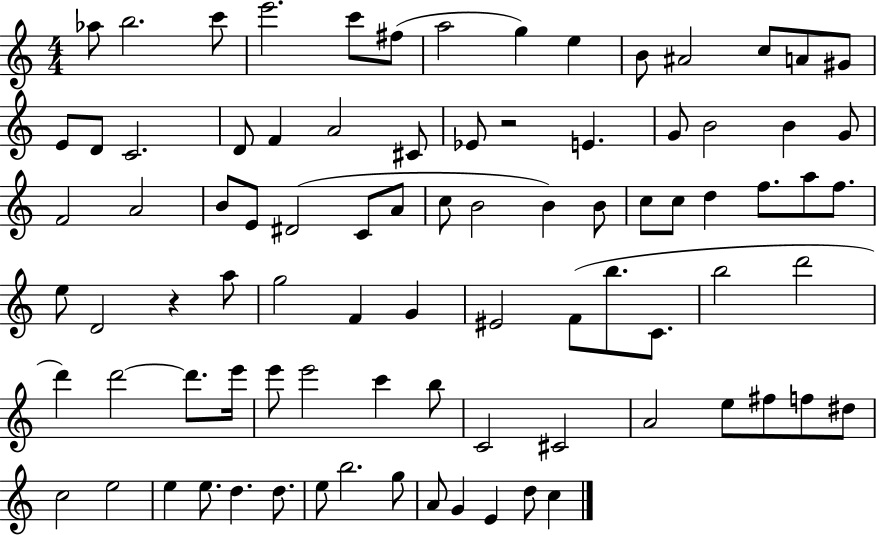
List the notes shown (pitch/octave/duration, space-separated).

Ab5/e B5/h. C6/e E6/h. C6/e F#5/e A5/h G5/q E5/q B4/e A#4/h C5/e A4/e G#4/e E4/e D4/e C4/h. D4/e F4/q A4/h C#4/e Eb4/e R/h E4/q. G4/e B4/h B4/q G4/e F4/h A4/h B4/e E4/e D#4/h C4/e A4/e C5/e B4/h B4/q B4/e C5/e C5/e D5/q F5/e. A5/e F5/e. E5/e D4/h R/q A5/e G5/h F4/q G4/q E#4/h F4/e B5/e. C4/e. B5/h D6/h D6/q D6/h D6/e. E6/s E6/e E6/h C6/q B5/e C4/h C#4/h A4/h E5/e F#5/e F5/e D#5/e C5/h E5/h E5/q E5/e. D5/q. D5/e. E5/e B5/h. G5/e A4/e G4/q E4/q D5/e C5/q